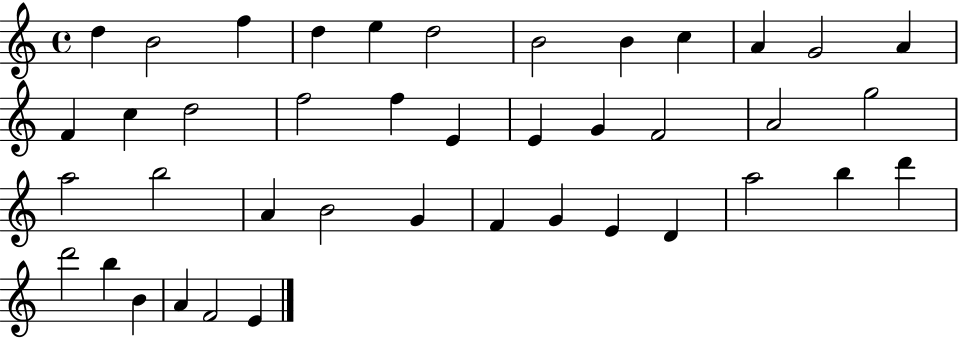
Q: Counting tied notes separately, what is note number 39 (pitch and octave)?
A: A4